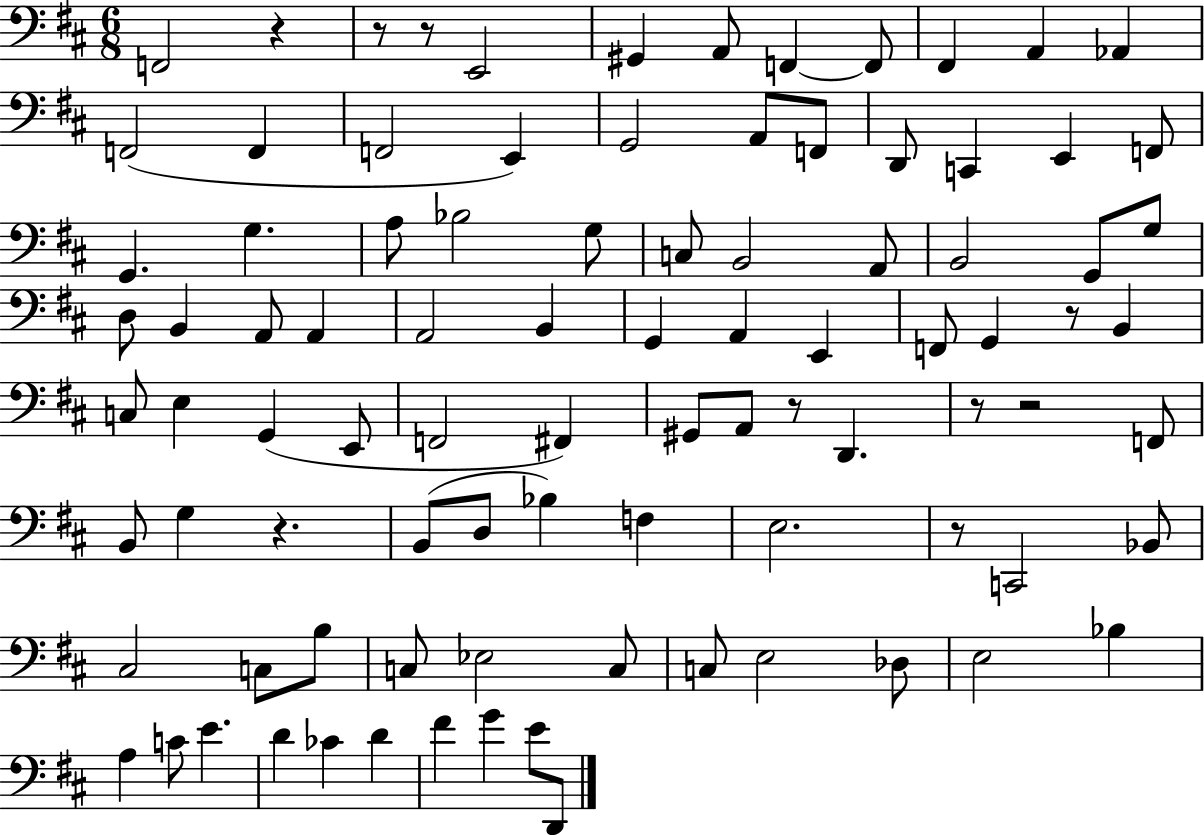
F2/h R/q R/e R/e E2/h G#2/q A2/e F2/q F2/e F#2/q A2/q Ab2/q F2/h F2/q F2/h E2/q G2/h A2/e F2/e D2/e C2/q E2/q F2/e G2/q. G3/q. A3/e Bb3/h G3/e C3/e B2/h A2/e B2/h G2/e G3/e D3/e B2/q A2/e A2/q A2/h B2/q G2/q A2/q E2/q F2/e G2/q R/e B2/q C3/e E3/q G2/q E2/e F2/h F#2/q G#2/e A2/e R/e D2/q. R/e R/h F2/e B2/e G3/q R/q. B2/e D3/e Bb3/q F3/q E3/h. R/e C2/h Bb2/e C#3/h C3/e B3/e C3/e Eb3/h C3/e C3/e E3/h Db3/e E3/h Bb3/q A3/q C4/e E4/q. D4/q Cb4/q D4/q F#4/q G4/q E4/e D2/e